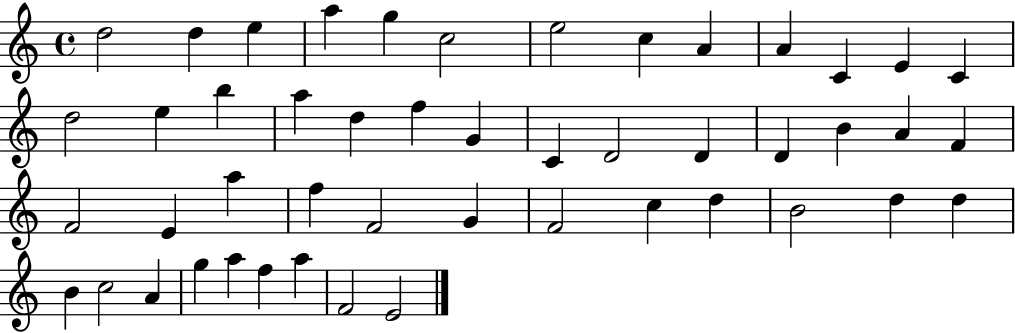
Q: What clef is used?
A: treble